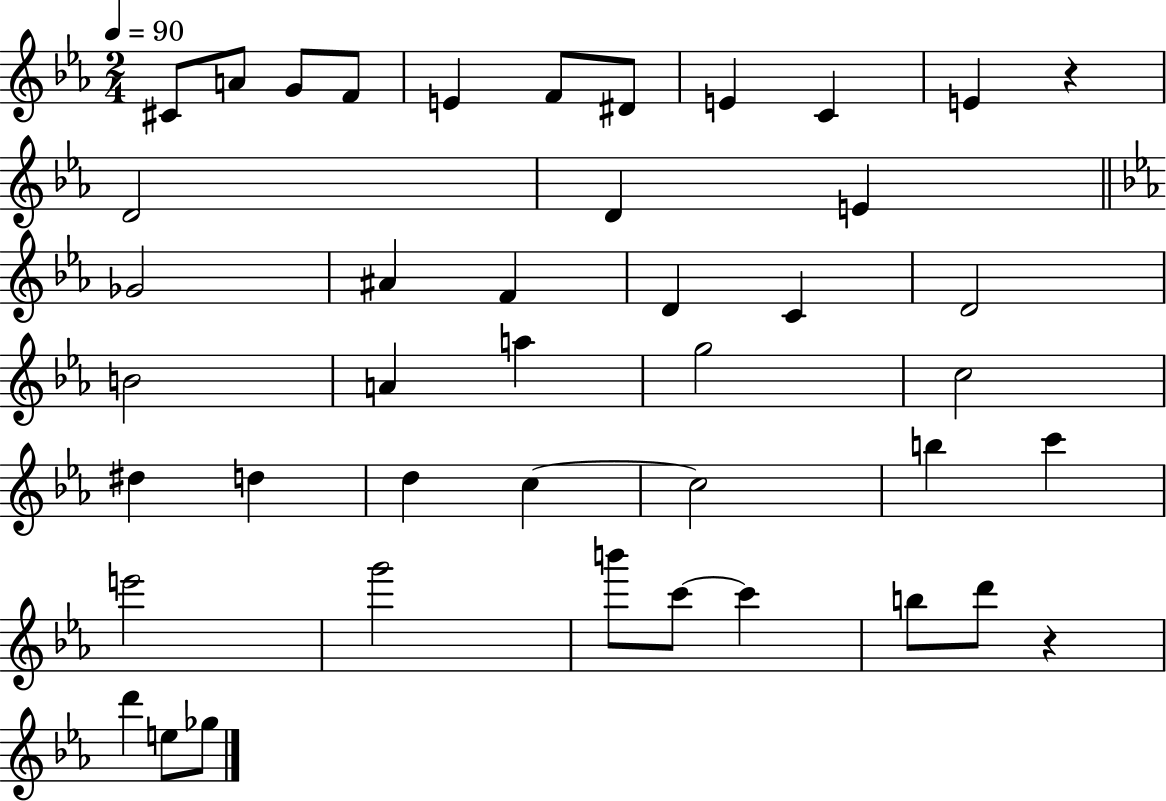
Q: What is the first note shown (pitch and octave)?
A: C#4